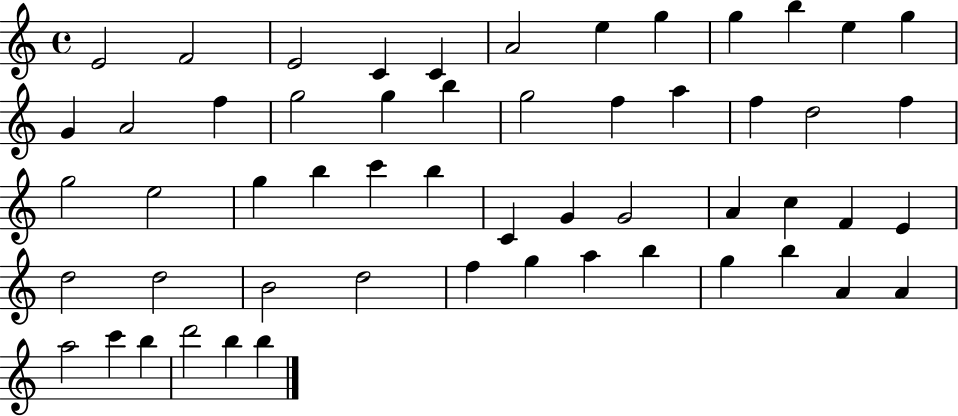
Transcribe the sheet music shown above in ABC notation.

X:1
T:
M:C
L:1/8
K:C
E4 F4 | E4 C2 C2 | A4 e2 g2 | g2 b2 e2 g2 |
G2 A4 f2 | g4 g2 b2 | g4 f2 a2 | f2 d4 f2 |
g4 e4 | g2 b2 c'2 b2 | C2 G2 G4 | A2 c2 F2 E2 |
d4 d4 | B4 d4 | f2 g2 a2 b2 | g2 b2 A2 A2 |
a4 c'2 b2 | d'4 b2 b2 |]